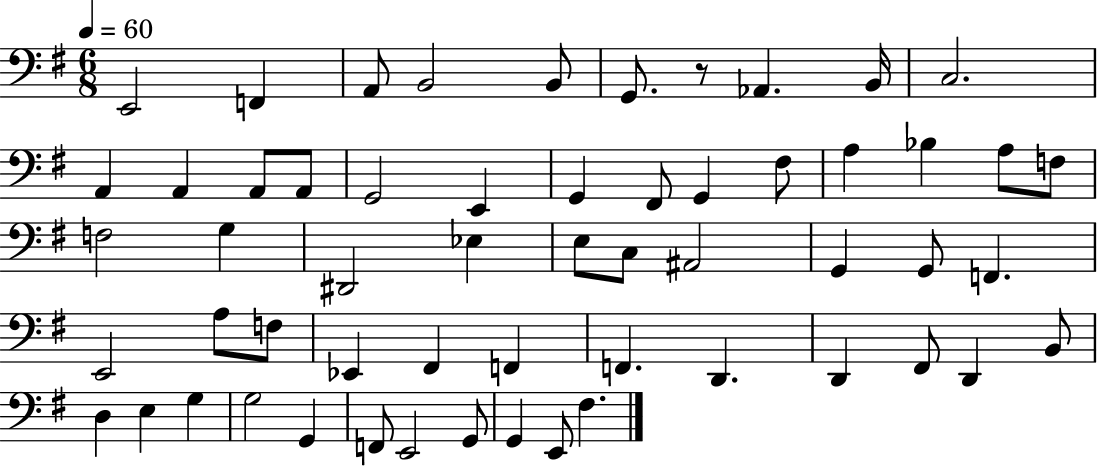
E2/h F2/q A2/e B2/h B2/e G2/e. R/e Ab2/q. B2/s C3/h. A2/q A2/q A2/e A2/e G2/h E2/q G2/q F#2/e G2/q F#3/e A3/q Bb3/q A3/e F3/e F3/h G3/q D#2/h Eb3/q E3/e C3/e A#2/h G2/q G2/e F2/q. E2/h A3/e F3/e Eb2/q F#2/q F2/q F2/q. D2/q. D2/q F#2/e D2/q B2/e D3/q E3/q G3/q G3/h G2/q F2/e E2/h G2/e G2/q E2/e F#3/q.